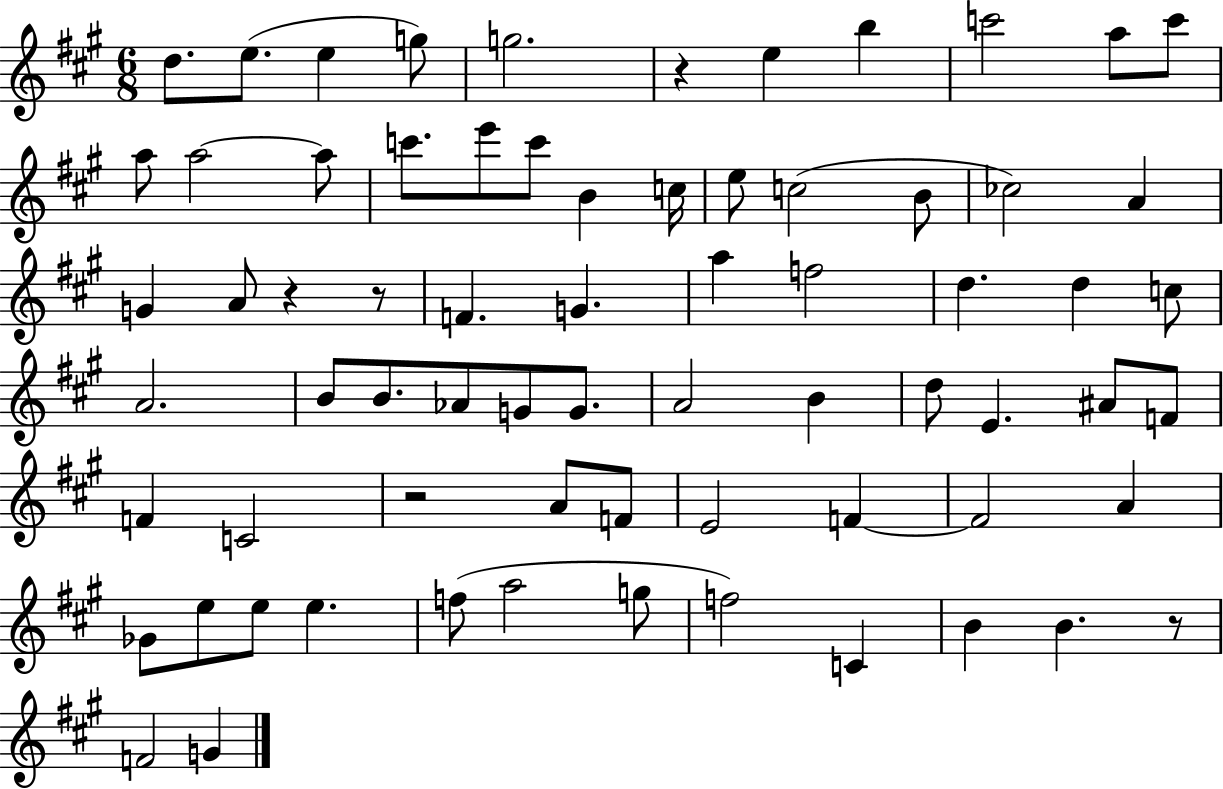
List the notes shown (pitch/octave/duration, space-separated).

D5/e. E5/e. E5/q G5/e G5/h. R/q E5/q B5/q C6/h A5/e C6/e A5/e A5/h A5/e C6/e. E6/e C6/e B4/q C5/s E5/e C5/h B4/e Cb5/h A4/q G4/q A4/e R/q R/e F4/q. G4/q. A5/q F5/h D5/q. D5/q C5/e A4/h. B4/e B4/e. Ab4/e G4/e G4/e. A4/h B4/q D5/e E4/q. A#4/e F4/e F4/q C4/h R/h A4/e F4/e E4/h F4/q F4/h A4/q Gb4/e E5/e E5/e E5/q. F5/e A5/h G5/e F5/h C4/q B4/q B4/q. R/e F4/h G4/q